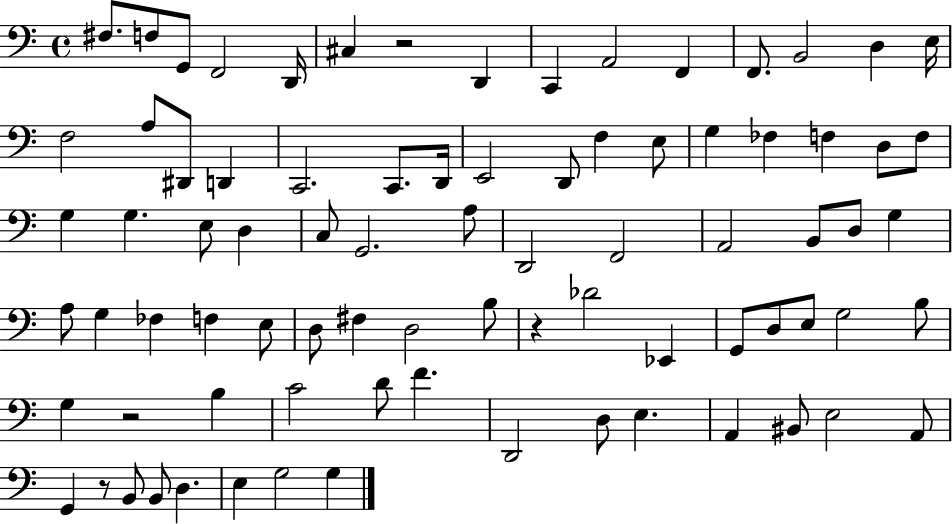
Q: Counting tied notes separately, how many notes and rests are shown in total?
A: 82